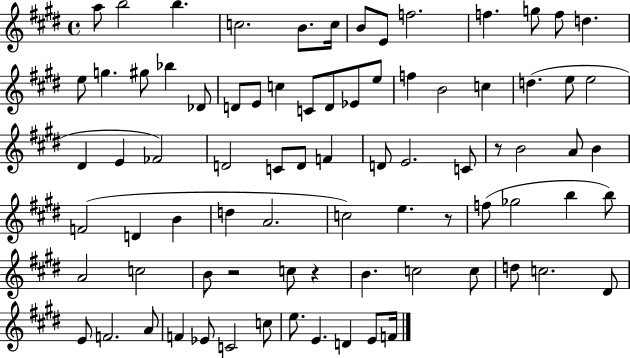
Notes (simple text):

A5/e B5/h B5/q. C5/h. B4/e. C5/s B4/e E4/e F5/h. F5/q. G5/e F5/e D5/q. E5/e G5/q. G#5/e Bb5/q Db4/e D4/e E4/e C5/q C4/e D4/e Eb4/e E5/e F5/q B4/h C5/q D5/q. E5/e E5/h D#4/q E4/q Fb4/h D4/h C4/e D4/e F4/q D4/e E4/h. C4/e R/e B4/h A4/e B4/q F4/h D4/q B4/q D5/q A4/h. C5/h E5/q. R/e F5/e Gb5/h B5/q B5/e A4/h C5/h B4/e R/h C5/e R/q B4/q. C5/h C5/e D5/e C5/h. D#4/e E4/e F4/h. A4/e F4/q Eb4/e C4/h C5/e E5/e. E4/q. D4/q E4/e F4/s